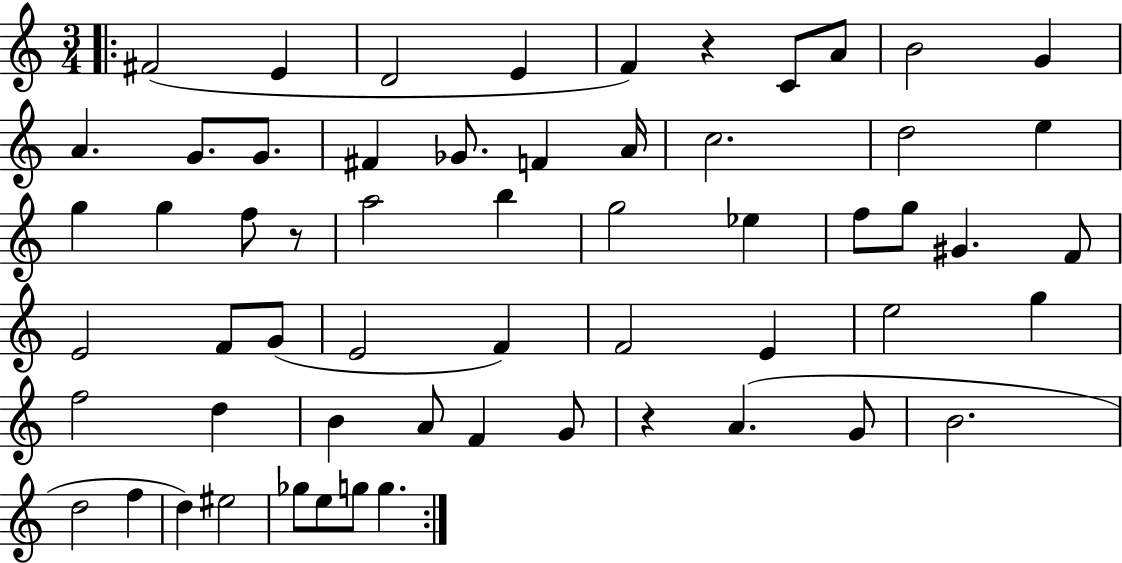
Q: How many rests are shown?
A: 3